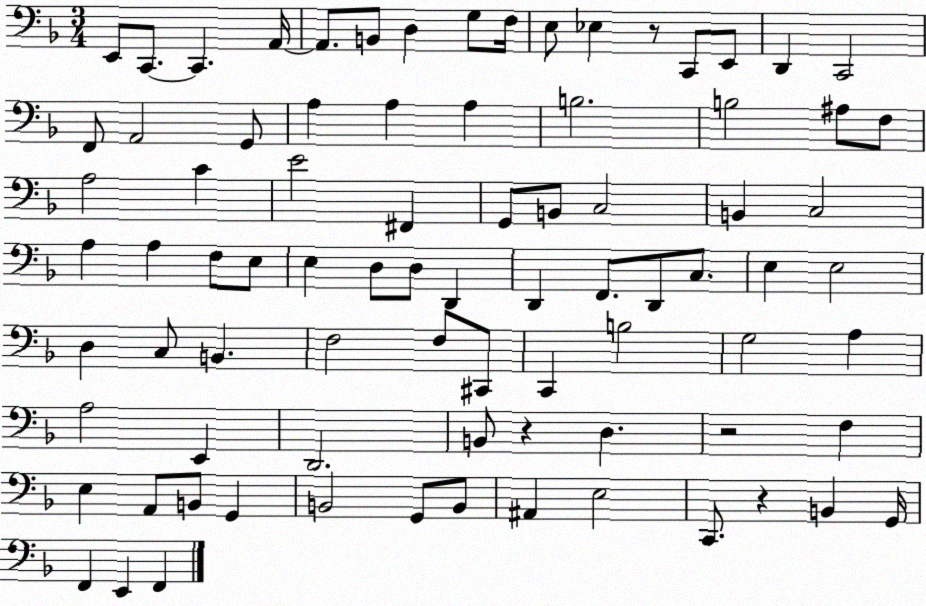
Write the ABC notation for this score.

X:1
T:
M:3/4
L:1/8
K:F clef=bass
E,, C,,3/2- C,,3 A,,/2- | A,,3/2 =B,, D,2 G, F,/2 | E, _E,2 z C,, =E,, | D,,2 C,,4 |
F,, A,,4 G,, | A,2 A,2 A,2 | =B,6 | =B,4 ^A, F, |
A,4 C2 | E4 ^F,,2 | G,, =B,, C,4 | =B,,2 C,4 |
A,2 A,2 F, E, | E,2 D, D, D,,2 | D,,2 F,,3/2 D,, C,3/2 | E,2 E,4 |
D,2 C, =B,,3 | F,4 F, ^C,, | C,,2 =B,4 | G,4 A,2 |
A,4 E,,2 | D,,6 | =B,, z2 D,3 | z4 F,2 |
E,2 A,, =B,, G,,2 | =B,,4 G,, =B,, | ^A,,2 E,4 | C,,3/2 z2 =B,,2 G,,/2 |
F,,2 E,,2 F,,2 |]